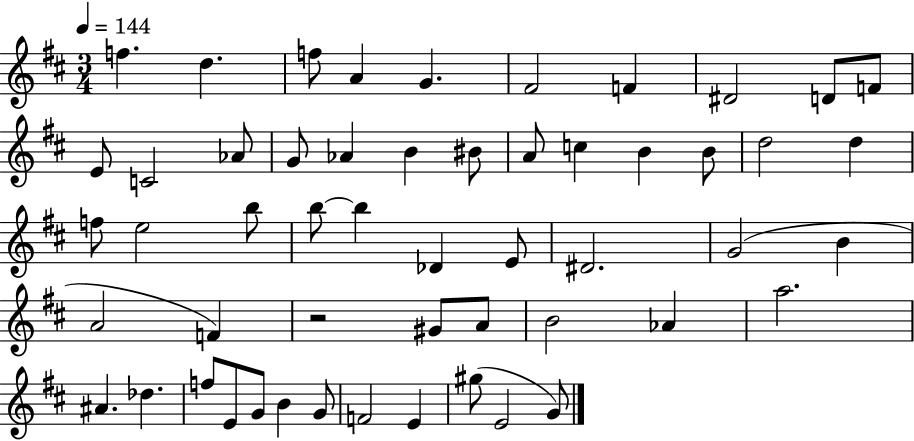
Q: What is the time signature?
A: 3/4